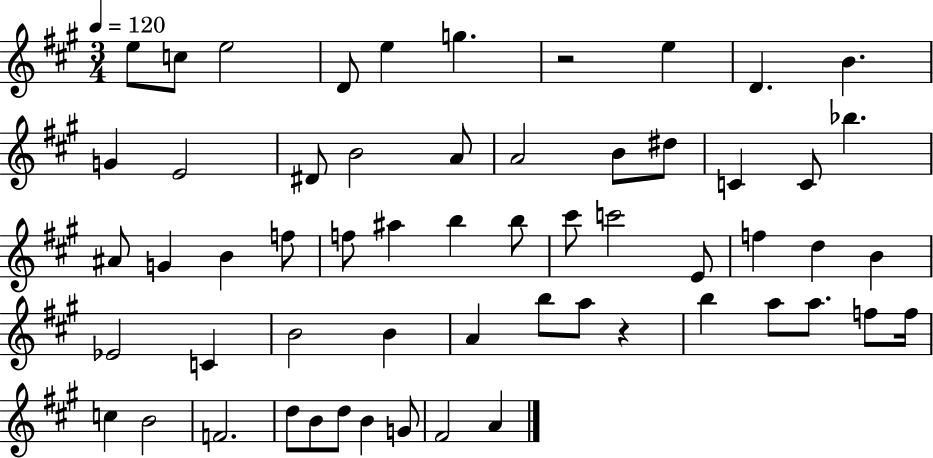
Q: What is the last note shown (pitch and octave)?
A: A4